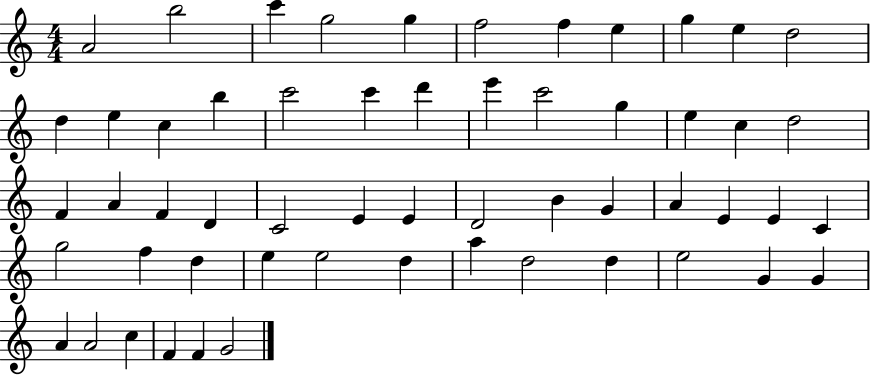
A4/h B5/h C6/q G5/h G5/q F5/h F5/q E5/q G5/q E5/q D5/h D5/q E5/q C5/q B5/q C6/h C6/q D6/q E6/q C6/h G5/q E5/q C5/q D5/h F4/q A4/q F4/q D4/q C4/h E4/q E4/q D4/h B4/q G4/q A4/q E4/q E4/q C4/q G5/h F5/q D5/q E5/q E5/h D5/q A5/q D5/h D5/q E5/h G4/q G4/q A4/q A4/h C5/q F4/q F4/q G4/h